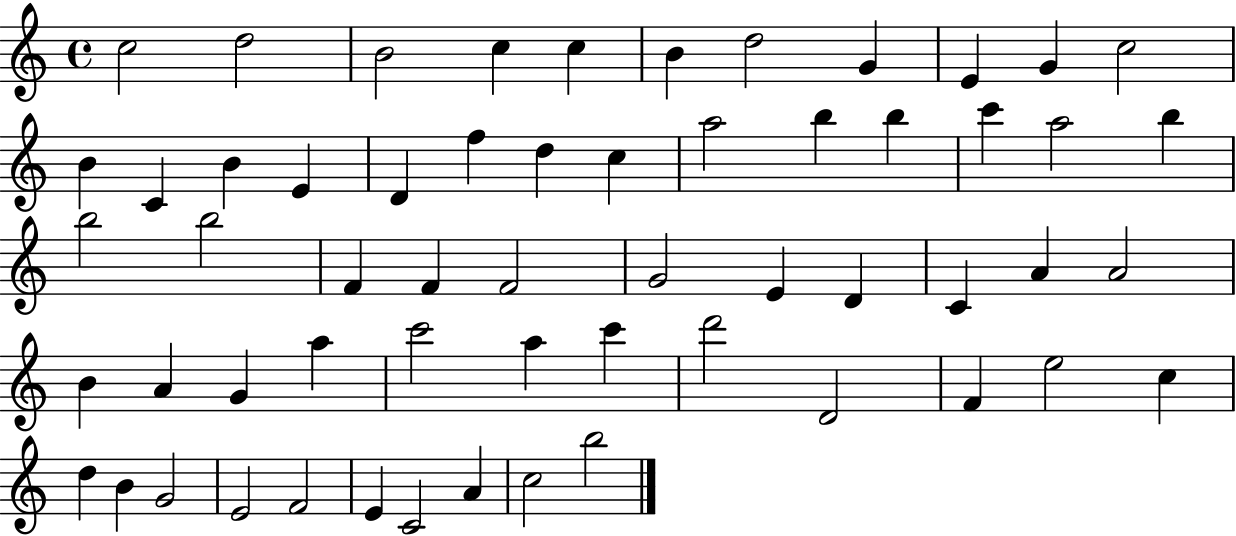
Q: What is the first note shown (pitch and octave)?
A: C5